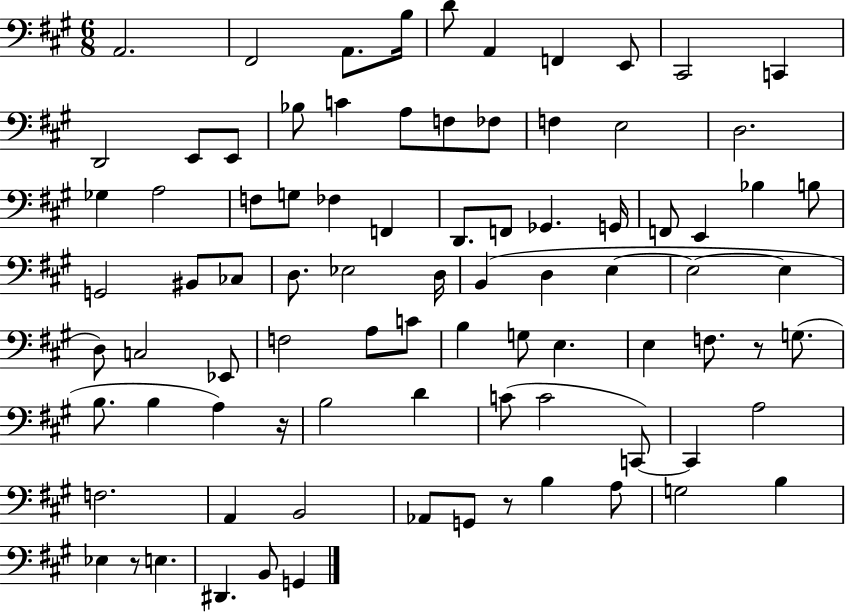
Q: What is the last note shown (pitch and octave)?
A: G2